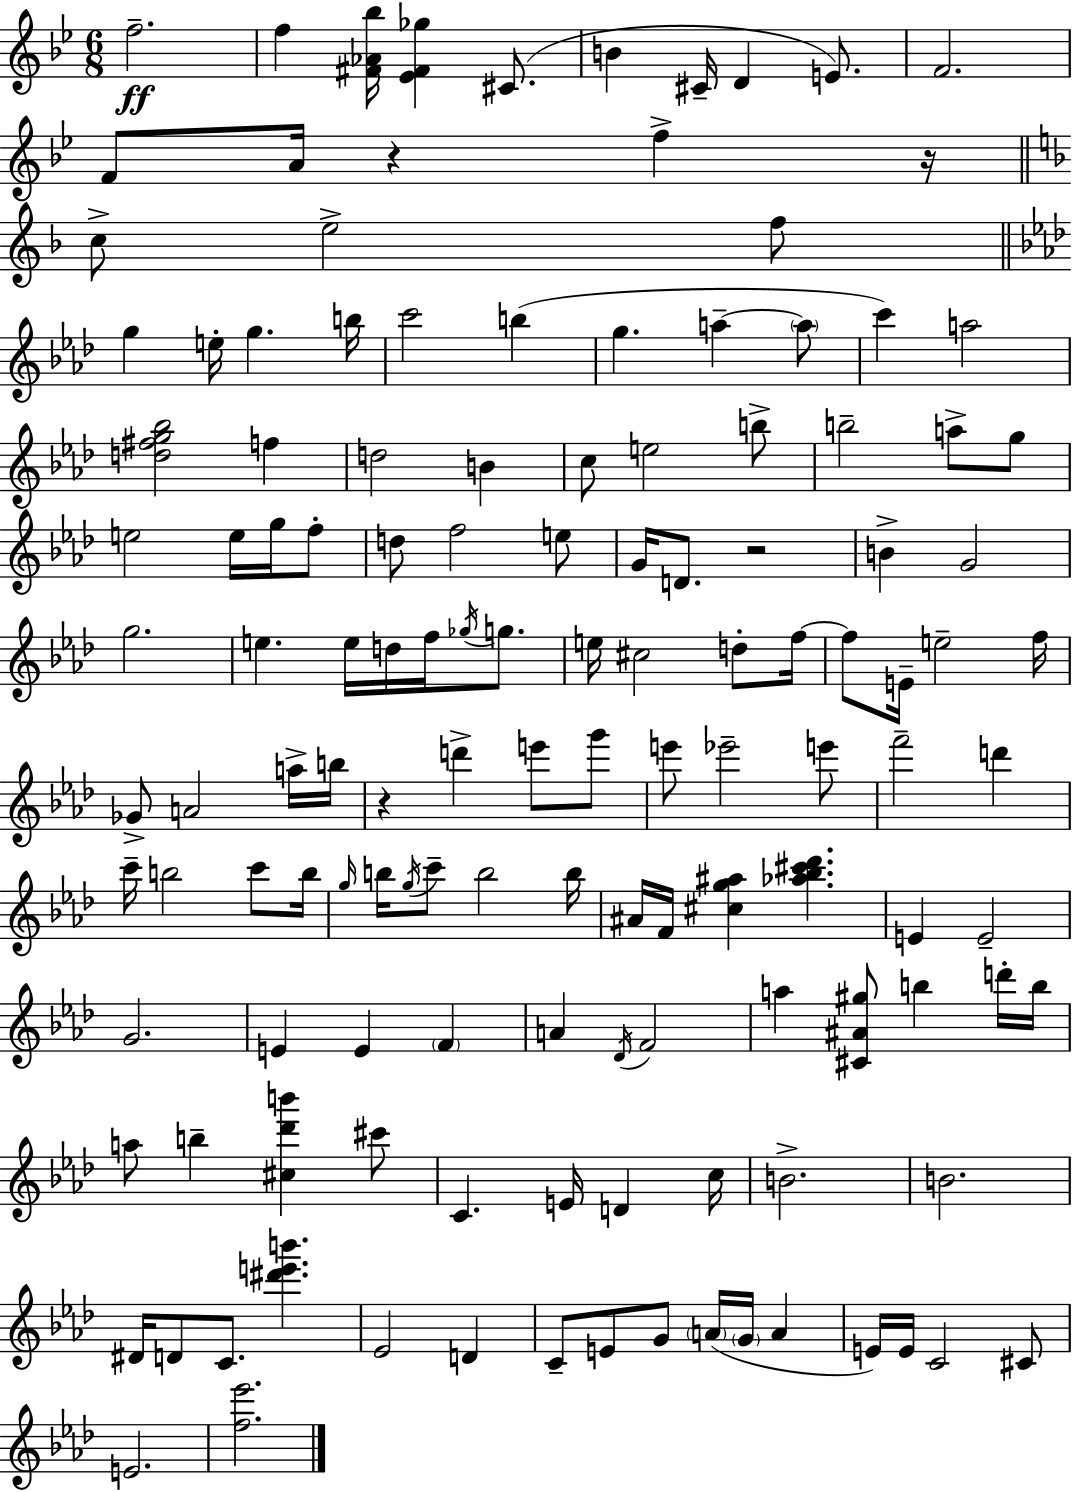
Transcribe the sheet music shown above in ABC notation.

X:1
T:
M:6/8
L:1/8
K:Bb
!ff!!tenuto!f6 | f2 [^F_Ab]/2 [E^F_g]2 (^C3/2 | =B2 !tenuto!^C/2 D2 =E3/2) | F6 |
F A/2 z2 !accent!f2 z/2 ||
K:F
!accent!c !accent!e4 f ||
K:Ab
g2 .=e/2 g3 =b/2 | c'4 (=b2 | g3 !tenuto!=a2- =a | c'2) =a4 |
[=d^fgb]4 =f2 | =d4 =B2 | c =e4 !accent!=b | !tenuto!=b4 !accent!=a g |
=e4 =e/2 g/2 .f | =d f4 =e | G/2 =D3/2 z4 | !accent!=B2 G4 |
g6 | =e3 =e/2 =d/2 f/2 {/_g/2} =g3/2 | =e/2 ^c4 .=d f/2- | f !tenuto!=E/2 !tenuto!=e4 f/2 |
!accent!_G =A4 !accent!=a/2 =b/2 | z2 !accent!=d'2 =e' g' | =e' !tenuto!_e'4 =e' | !tenuto!f'4 =d'2 |
!tenuto!c'/2 =b4 c' =b/2 | {g/2} =b/2 {/g/2} !tenuto!c' =b4 =b/2 | ^A/2 F/2 [^cg^a]2 [_ab^c'd']3 | =E2 !tenuto!=E4 |
G6 | =E2 =E2 F2 | =A2 {/D/2} F4 | =a2 [^C^A^g] =b2 .=d'/2 =b/2 |
=a !tenuto!=b2 [^cd'=b']2 ^c' | C3 =E/2 =D2 c/2 | !accent!=B6 | =B6 |
^D/2 =D C3/2 [^d'=e'=b']3 | E4 =D2 | !tenuto!C =E G (=A/2 G/2 =A2 | =E/2) =E/2 C4 ^C |
=E6 | [fe']6 |]